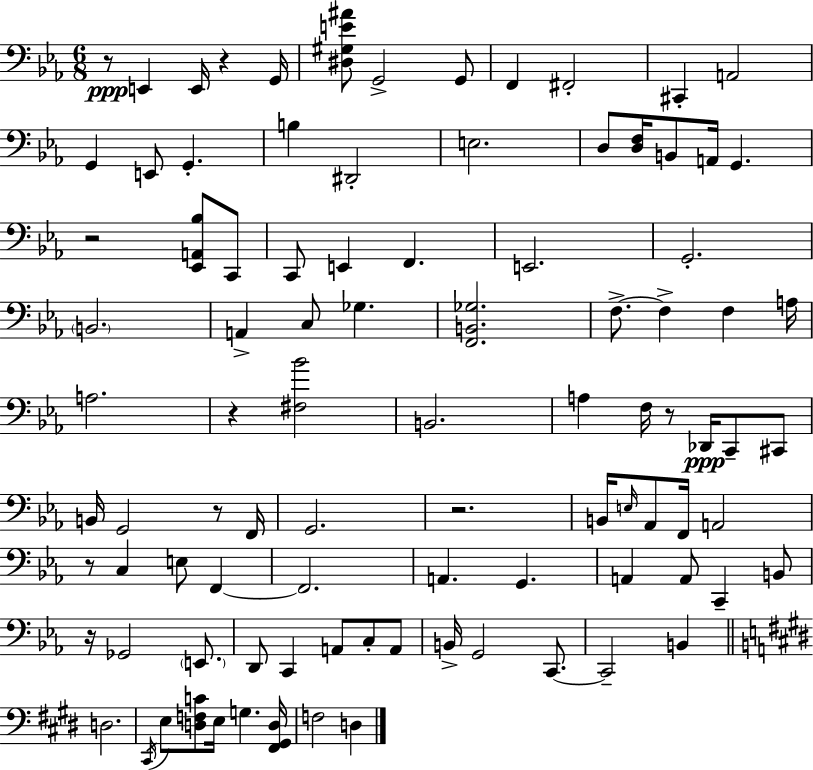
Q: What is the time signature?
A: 6/8